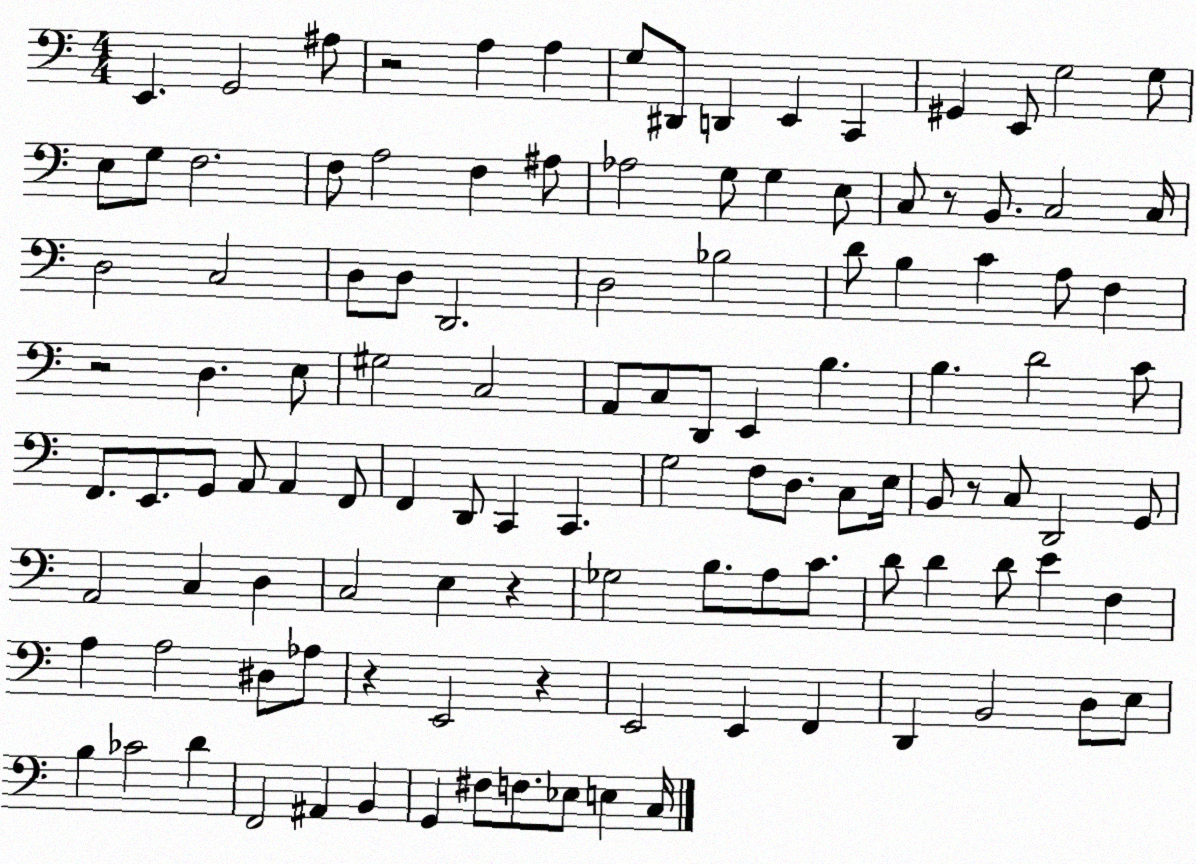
X:1
T:
M:4/4
L:1/8
K:C clef=bass
E,,3 G,,4 ^A, | z4 A,2 A,2 | G, ^D,, =D,,2 E,,2 C,,2 | ^G,,2 E,, =G,4 =G, |
E, G, F,6 | F, A,4 F,2 ^A, | _A,4 G, G,2 E, | C, z B,,3/2 C,4 C,/2 |
D,4 C,4 | D, D, D,,6 | D,4 _B,4 | D B,2 C2 A, F,2 |
z4 D,3 E, | ^G,4 C,4 | A,, C, D,, E,,2 B,3 | B,3 D4 C |
F,,3/2 E,,3/2 G,, A,, A,,2 F,, | F,,2 D,, C,,2 C,,3 | G,4 F, D,3/2 C, E,/2 | B,, z C, D,,4 G,, |
A,,4 C,2 D,2 | C,4 E,2 z2 | _G,4 B,3/2 A, C3/2 | D D2 D E2 F,2 |
A,2 A,4 ^D, _A, | z2 E,,4 z2 | E,,4 E,,2 F,,2 | D,,2 B,,4 D, E, |
B,2 _C4 D2 | F,,4 ^A,,2 B,,2 | G,,2 ^F, =F,3/2 _E, =E,2 C,/2 |]